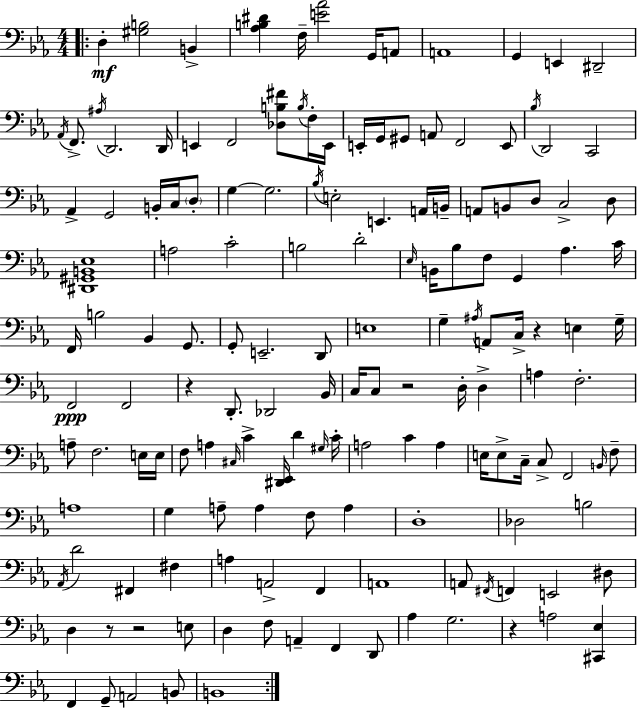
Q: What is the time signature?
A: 4/4